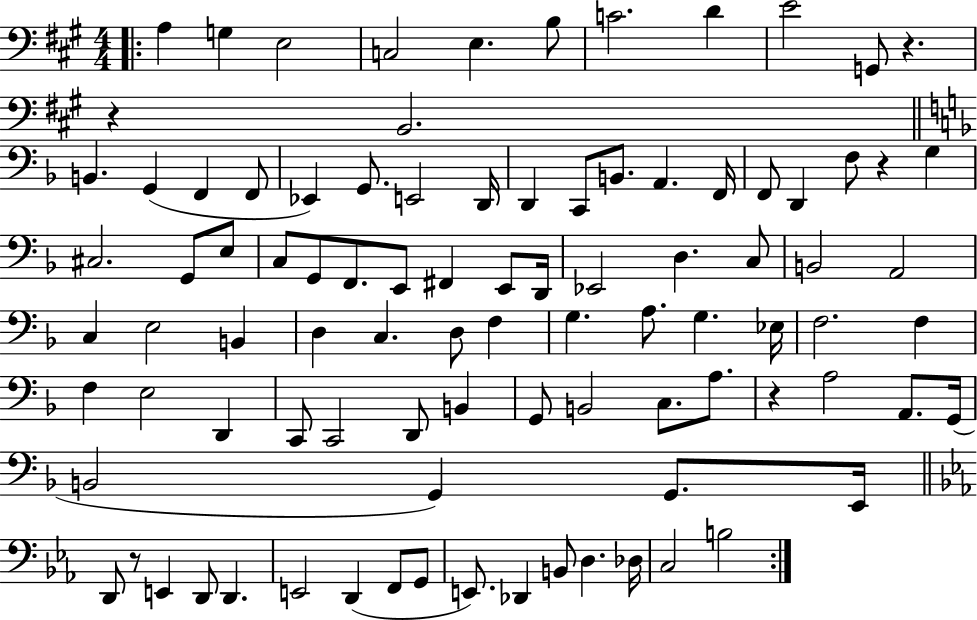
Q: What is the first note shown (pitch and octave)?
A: A3